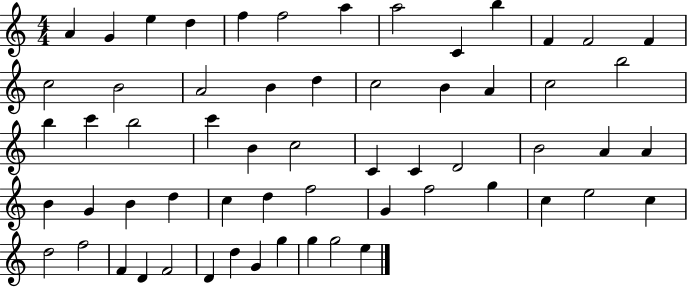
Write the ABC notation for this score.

X:1
T:
M:4/4
L:1/8
K:C
A2 G2 e2 d2 | f2 f4 a2 | a4 C2 b2 | F2 F4 F2 |
c4 B4 | A4 B2 d2 | c4 B2 A2 | c4 b4 |
b2 c'2 b4 | c'2 B2 c4 | C2 C2 D4 | B4 A2 A2 |
B2 G2 B2 d2 | c2 d2 f4 | G2 f4 g2 | c2 e4 c2 |
d4 f4 | F2 D2 F4 | D2 d2 G2 g2 | g2 g4 e2 |]